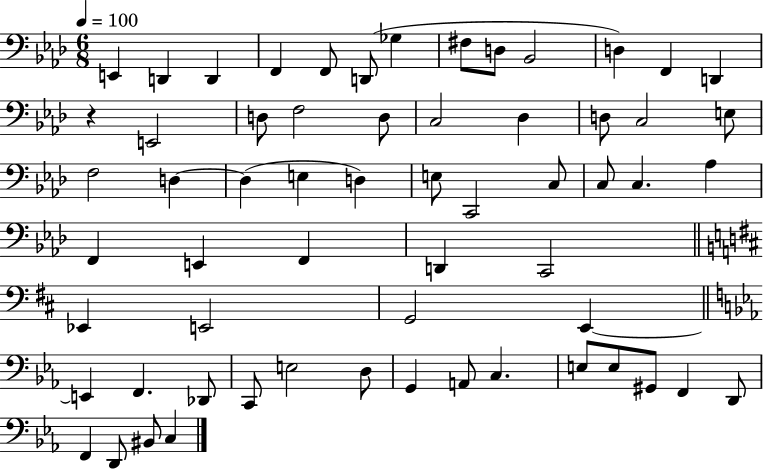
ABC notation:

X:1
T:
M:6/8
L:1/8
Q:1/4=100
K:Ab clef=bass
=E,,2 =D,,2 =D,,2 | F,,2 F,, (=D,, _G,2 | ^F, =D, B,,4 | =D,2) F,,2 =D,,2 |
z2 =E,,4 | =D, F,4 =D, | C,4 D,2 | =D, C,4 =E, |
F,4 =D,2- | (=D,2 =E,2 =D,2) | =E, C,,4 C, | C, C,3 A,2 |
F,,2 =E,,2 F,,2 | =D,,2 C,,4 ||
K:D clef=bass
_E,,2 =E,,4 | G,,4 E,,2- ||
K:Cm clef=bass
=E,,2 F,,3 _D,, | C,, =E,4 D, | G,,2 =A,, C,3 | =E, =E, ^G,, F,,2 D,, |
F,,2 D,, ^B,, C,2 |]